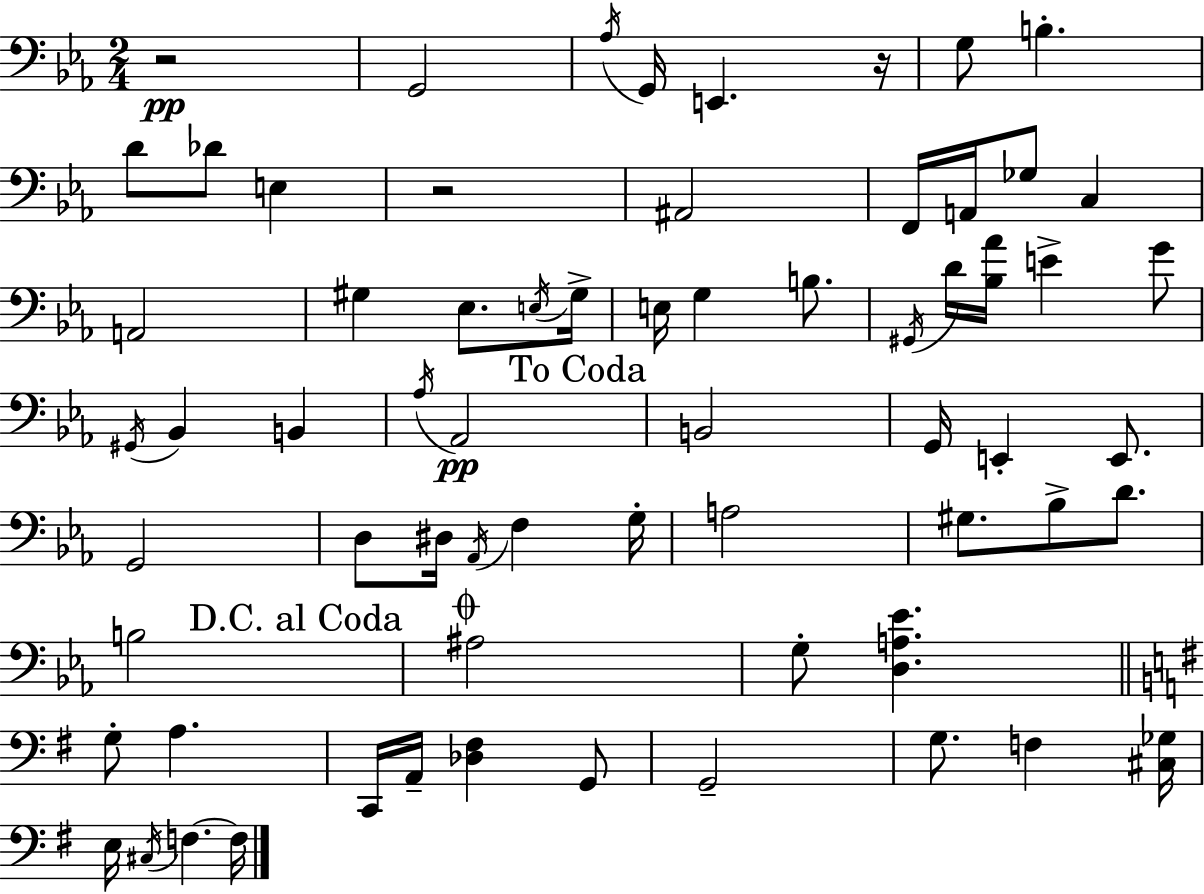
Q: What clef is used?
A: bass